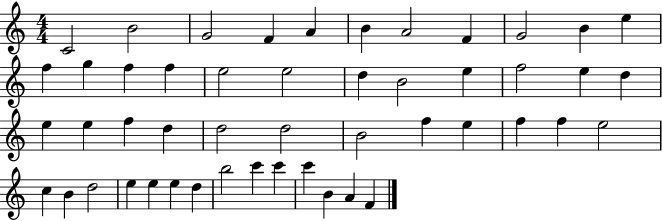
{
  \clef treble
  \numericTimeSignature
  \time 4/4
  \key c \major
  c'2 b'2 | g'2 f'4 a'4 | b'4 a'2 f'4 | g'2 b'4 e''4 | \break f''4 g''4 f''4 f''4 | e''2 e''2 | d''4 b'2 e''4 | f''2 e''4 d''4 | \break e''4 e''4 f''4 d''4 | d''2 d''2 | b'2 f''4 e''4 | f''4 f''4 e''2 | \break c''4 b'4 d''2 | e''4 e''4 e''4 d''4 | b''2 c'''4 c'''4 | c'''4 b'4 a'4 f'4 | \break \bar "|."
}